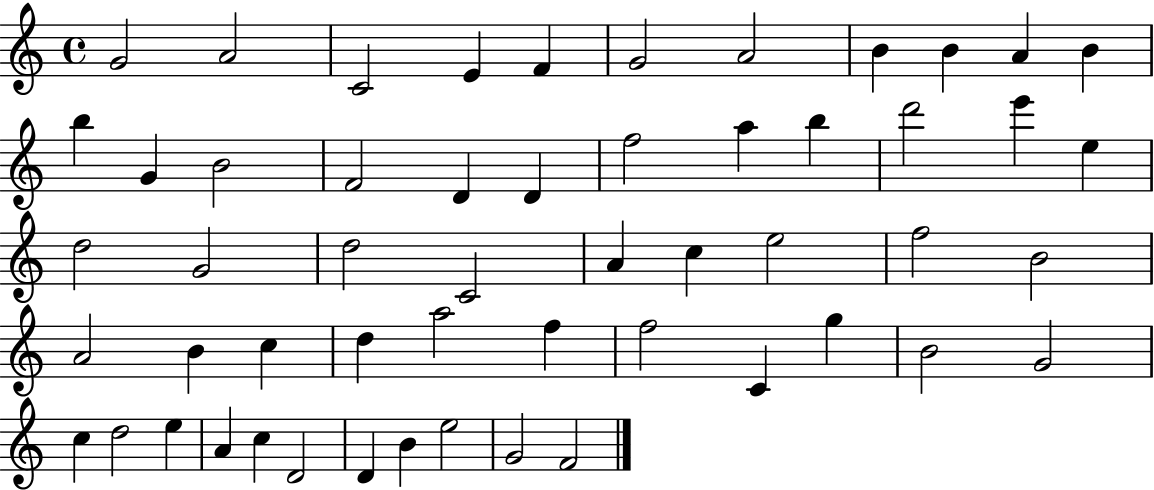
{
  \clef treble
  \time 4/4
  \defaultTimeSignature
  \key c \major
  g'2 a'2 | c'2 e'4 f'4 | g'2 a'2 | b'4 b'4 a'4 b'4 | \break b''4 g'4 b'2 | f'2 d'4 d'4 | f''2 a''4 b''4 | d'''2 e'''4 e''4 | \break d''2 g'2 | d''2 c'2 | a'4 c''4 e''2 | f''2 b'2 | \break a'2 b'4 c''4 | d''4 a''2 f''4 | f''2 c'4 g''4 | b'2 g'2 | \break c''4 d''2 e''4 | a'4 c''4 d'2 | d'4 b'4 e''2 | g'2 f'2 | \break \bar "|."
}